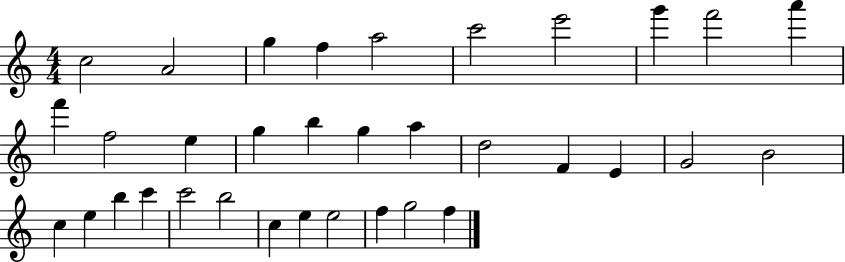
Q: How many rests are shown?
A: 0